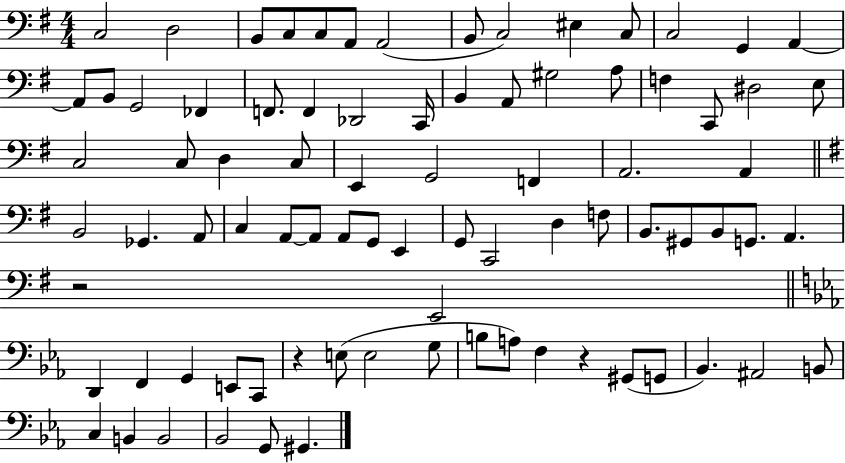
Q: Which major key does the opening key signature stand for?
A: G major